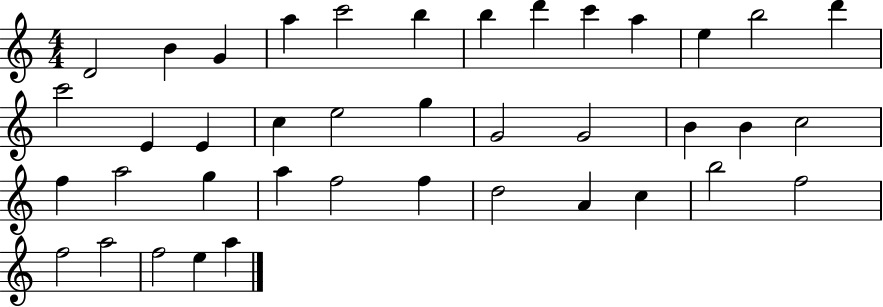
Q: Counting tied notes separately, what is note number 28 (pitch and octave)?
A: A5